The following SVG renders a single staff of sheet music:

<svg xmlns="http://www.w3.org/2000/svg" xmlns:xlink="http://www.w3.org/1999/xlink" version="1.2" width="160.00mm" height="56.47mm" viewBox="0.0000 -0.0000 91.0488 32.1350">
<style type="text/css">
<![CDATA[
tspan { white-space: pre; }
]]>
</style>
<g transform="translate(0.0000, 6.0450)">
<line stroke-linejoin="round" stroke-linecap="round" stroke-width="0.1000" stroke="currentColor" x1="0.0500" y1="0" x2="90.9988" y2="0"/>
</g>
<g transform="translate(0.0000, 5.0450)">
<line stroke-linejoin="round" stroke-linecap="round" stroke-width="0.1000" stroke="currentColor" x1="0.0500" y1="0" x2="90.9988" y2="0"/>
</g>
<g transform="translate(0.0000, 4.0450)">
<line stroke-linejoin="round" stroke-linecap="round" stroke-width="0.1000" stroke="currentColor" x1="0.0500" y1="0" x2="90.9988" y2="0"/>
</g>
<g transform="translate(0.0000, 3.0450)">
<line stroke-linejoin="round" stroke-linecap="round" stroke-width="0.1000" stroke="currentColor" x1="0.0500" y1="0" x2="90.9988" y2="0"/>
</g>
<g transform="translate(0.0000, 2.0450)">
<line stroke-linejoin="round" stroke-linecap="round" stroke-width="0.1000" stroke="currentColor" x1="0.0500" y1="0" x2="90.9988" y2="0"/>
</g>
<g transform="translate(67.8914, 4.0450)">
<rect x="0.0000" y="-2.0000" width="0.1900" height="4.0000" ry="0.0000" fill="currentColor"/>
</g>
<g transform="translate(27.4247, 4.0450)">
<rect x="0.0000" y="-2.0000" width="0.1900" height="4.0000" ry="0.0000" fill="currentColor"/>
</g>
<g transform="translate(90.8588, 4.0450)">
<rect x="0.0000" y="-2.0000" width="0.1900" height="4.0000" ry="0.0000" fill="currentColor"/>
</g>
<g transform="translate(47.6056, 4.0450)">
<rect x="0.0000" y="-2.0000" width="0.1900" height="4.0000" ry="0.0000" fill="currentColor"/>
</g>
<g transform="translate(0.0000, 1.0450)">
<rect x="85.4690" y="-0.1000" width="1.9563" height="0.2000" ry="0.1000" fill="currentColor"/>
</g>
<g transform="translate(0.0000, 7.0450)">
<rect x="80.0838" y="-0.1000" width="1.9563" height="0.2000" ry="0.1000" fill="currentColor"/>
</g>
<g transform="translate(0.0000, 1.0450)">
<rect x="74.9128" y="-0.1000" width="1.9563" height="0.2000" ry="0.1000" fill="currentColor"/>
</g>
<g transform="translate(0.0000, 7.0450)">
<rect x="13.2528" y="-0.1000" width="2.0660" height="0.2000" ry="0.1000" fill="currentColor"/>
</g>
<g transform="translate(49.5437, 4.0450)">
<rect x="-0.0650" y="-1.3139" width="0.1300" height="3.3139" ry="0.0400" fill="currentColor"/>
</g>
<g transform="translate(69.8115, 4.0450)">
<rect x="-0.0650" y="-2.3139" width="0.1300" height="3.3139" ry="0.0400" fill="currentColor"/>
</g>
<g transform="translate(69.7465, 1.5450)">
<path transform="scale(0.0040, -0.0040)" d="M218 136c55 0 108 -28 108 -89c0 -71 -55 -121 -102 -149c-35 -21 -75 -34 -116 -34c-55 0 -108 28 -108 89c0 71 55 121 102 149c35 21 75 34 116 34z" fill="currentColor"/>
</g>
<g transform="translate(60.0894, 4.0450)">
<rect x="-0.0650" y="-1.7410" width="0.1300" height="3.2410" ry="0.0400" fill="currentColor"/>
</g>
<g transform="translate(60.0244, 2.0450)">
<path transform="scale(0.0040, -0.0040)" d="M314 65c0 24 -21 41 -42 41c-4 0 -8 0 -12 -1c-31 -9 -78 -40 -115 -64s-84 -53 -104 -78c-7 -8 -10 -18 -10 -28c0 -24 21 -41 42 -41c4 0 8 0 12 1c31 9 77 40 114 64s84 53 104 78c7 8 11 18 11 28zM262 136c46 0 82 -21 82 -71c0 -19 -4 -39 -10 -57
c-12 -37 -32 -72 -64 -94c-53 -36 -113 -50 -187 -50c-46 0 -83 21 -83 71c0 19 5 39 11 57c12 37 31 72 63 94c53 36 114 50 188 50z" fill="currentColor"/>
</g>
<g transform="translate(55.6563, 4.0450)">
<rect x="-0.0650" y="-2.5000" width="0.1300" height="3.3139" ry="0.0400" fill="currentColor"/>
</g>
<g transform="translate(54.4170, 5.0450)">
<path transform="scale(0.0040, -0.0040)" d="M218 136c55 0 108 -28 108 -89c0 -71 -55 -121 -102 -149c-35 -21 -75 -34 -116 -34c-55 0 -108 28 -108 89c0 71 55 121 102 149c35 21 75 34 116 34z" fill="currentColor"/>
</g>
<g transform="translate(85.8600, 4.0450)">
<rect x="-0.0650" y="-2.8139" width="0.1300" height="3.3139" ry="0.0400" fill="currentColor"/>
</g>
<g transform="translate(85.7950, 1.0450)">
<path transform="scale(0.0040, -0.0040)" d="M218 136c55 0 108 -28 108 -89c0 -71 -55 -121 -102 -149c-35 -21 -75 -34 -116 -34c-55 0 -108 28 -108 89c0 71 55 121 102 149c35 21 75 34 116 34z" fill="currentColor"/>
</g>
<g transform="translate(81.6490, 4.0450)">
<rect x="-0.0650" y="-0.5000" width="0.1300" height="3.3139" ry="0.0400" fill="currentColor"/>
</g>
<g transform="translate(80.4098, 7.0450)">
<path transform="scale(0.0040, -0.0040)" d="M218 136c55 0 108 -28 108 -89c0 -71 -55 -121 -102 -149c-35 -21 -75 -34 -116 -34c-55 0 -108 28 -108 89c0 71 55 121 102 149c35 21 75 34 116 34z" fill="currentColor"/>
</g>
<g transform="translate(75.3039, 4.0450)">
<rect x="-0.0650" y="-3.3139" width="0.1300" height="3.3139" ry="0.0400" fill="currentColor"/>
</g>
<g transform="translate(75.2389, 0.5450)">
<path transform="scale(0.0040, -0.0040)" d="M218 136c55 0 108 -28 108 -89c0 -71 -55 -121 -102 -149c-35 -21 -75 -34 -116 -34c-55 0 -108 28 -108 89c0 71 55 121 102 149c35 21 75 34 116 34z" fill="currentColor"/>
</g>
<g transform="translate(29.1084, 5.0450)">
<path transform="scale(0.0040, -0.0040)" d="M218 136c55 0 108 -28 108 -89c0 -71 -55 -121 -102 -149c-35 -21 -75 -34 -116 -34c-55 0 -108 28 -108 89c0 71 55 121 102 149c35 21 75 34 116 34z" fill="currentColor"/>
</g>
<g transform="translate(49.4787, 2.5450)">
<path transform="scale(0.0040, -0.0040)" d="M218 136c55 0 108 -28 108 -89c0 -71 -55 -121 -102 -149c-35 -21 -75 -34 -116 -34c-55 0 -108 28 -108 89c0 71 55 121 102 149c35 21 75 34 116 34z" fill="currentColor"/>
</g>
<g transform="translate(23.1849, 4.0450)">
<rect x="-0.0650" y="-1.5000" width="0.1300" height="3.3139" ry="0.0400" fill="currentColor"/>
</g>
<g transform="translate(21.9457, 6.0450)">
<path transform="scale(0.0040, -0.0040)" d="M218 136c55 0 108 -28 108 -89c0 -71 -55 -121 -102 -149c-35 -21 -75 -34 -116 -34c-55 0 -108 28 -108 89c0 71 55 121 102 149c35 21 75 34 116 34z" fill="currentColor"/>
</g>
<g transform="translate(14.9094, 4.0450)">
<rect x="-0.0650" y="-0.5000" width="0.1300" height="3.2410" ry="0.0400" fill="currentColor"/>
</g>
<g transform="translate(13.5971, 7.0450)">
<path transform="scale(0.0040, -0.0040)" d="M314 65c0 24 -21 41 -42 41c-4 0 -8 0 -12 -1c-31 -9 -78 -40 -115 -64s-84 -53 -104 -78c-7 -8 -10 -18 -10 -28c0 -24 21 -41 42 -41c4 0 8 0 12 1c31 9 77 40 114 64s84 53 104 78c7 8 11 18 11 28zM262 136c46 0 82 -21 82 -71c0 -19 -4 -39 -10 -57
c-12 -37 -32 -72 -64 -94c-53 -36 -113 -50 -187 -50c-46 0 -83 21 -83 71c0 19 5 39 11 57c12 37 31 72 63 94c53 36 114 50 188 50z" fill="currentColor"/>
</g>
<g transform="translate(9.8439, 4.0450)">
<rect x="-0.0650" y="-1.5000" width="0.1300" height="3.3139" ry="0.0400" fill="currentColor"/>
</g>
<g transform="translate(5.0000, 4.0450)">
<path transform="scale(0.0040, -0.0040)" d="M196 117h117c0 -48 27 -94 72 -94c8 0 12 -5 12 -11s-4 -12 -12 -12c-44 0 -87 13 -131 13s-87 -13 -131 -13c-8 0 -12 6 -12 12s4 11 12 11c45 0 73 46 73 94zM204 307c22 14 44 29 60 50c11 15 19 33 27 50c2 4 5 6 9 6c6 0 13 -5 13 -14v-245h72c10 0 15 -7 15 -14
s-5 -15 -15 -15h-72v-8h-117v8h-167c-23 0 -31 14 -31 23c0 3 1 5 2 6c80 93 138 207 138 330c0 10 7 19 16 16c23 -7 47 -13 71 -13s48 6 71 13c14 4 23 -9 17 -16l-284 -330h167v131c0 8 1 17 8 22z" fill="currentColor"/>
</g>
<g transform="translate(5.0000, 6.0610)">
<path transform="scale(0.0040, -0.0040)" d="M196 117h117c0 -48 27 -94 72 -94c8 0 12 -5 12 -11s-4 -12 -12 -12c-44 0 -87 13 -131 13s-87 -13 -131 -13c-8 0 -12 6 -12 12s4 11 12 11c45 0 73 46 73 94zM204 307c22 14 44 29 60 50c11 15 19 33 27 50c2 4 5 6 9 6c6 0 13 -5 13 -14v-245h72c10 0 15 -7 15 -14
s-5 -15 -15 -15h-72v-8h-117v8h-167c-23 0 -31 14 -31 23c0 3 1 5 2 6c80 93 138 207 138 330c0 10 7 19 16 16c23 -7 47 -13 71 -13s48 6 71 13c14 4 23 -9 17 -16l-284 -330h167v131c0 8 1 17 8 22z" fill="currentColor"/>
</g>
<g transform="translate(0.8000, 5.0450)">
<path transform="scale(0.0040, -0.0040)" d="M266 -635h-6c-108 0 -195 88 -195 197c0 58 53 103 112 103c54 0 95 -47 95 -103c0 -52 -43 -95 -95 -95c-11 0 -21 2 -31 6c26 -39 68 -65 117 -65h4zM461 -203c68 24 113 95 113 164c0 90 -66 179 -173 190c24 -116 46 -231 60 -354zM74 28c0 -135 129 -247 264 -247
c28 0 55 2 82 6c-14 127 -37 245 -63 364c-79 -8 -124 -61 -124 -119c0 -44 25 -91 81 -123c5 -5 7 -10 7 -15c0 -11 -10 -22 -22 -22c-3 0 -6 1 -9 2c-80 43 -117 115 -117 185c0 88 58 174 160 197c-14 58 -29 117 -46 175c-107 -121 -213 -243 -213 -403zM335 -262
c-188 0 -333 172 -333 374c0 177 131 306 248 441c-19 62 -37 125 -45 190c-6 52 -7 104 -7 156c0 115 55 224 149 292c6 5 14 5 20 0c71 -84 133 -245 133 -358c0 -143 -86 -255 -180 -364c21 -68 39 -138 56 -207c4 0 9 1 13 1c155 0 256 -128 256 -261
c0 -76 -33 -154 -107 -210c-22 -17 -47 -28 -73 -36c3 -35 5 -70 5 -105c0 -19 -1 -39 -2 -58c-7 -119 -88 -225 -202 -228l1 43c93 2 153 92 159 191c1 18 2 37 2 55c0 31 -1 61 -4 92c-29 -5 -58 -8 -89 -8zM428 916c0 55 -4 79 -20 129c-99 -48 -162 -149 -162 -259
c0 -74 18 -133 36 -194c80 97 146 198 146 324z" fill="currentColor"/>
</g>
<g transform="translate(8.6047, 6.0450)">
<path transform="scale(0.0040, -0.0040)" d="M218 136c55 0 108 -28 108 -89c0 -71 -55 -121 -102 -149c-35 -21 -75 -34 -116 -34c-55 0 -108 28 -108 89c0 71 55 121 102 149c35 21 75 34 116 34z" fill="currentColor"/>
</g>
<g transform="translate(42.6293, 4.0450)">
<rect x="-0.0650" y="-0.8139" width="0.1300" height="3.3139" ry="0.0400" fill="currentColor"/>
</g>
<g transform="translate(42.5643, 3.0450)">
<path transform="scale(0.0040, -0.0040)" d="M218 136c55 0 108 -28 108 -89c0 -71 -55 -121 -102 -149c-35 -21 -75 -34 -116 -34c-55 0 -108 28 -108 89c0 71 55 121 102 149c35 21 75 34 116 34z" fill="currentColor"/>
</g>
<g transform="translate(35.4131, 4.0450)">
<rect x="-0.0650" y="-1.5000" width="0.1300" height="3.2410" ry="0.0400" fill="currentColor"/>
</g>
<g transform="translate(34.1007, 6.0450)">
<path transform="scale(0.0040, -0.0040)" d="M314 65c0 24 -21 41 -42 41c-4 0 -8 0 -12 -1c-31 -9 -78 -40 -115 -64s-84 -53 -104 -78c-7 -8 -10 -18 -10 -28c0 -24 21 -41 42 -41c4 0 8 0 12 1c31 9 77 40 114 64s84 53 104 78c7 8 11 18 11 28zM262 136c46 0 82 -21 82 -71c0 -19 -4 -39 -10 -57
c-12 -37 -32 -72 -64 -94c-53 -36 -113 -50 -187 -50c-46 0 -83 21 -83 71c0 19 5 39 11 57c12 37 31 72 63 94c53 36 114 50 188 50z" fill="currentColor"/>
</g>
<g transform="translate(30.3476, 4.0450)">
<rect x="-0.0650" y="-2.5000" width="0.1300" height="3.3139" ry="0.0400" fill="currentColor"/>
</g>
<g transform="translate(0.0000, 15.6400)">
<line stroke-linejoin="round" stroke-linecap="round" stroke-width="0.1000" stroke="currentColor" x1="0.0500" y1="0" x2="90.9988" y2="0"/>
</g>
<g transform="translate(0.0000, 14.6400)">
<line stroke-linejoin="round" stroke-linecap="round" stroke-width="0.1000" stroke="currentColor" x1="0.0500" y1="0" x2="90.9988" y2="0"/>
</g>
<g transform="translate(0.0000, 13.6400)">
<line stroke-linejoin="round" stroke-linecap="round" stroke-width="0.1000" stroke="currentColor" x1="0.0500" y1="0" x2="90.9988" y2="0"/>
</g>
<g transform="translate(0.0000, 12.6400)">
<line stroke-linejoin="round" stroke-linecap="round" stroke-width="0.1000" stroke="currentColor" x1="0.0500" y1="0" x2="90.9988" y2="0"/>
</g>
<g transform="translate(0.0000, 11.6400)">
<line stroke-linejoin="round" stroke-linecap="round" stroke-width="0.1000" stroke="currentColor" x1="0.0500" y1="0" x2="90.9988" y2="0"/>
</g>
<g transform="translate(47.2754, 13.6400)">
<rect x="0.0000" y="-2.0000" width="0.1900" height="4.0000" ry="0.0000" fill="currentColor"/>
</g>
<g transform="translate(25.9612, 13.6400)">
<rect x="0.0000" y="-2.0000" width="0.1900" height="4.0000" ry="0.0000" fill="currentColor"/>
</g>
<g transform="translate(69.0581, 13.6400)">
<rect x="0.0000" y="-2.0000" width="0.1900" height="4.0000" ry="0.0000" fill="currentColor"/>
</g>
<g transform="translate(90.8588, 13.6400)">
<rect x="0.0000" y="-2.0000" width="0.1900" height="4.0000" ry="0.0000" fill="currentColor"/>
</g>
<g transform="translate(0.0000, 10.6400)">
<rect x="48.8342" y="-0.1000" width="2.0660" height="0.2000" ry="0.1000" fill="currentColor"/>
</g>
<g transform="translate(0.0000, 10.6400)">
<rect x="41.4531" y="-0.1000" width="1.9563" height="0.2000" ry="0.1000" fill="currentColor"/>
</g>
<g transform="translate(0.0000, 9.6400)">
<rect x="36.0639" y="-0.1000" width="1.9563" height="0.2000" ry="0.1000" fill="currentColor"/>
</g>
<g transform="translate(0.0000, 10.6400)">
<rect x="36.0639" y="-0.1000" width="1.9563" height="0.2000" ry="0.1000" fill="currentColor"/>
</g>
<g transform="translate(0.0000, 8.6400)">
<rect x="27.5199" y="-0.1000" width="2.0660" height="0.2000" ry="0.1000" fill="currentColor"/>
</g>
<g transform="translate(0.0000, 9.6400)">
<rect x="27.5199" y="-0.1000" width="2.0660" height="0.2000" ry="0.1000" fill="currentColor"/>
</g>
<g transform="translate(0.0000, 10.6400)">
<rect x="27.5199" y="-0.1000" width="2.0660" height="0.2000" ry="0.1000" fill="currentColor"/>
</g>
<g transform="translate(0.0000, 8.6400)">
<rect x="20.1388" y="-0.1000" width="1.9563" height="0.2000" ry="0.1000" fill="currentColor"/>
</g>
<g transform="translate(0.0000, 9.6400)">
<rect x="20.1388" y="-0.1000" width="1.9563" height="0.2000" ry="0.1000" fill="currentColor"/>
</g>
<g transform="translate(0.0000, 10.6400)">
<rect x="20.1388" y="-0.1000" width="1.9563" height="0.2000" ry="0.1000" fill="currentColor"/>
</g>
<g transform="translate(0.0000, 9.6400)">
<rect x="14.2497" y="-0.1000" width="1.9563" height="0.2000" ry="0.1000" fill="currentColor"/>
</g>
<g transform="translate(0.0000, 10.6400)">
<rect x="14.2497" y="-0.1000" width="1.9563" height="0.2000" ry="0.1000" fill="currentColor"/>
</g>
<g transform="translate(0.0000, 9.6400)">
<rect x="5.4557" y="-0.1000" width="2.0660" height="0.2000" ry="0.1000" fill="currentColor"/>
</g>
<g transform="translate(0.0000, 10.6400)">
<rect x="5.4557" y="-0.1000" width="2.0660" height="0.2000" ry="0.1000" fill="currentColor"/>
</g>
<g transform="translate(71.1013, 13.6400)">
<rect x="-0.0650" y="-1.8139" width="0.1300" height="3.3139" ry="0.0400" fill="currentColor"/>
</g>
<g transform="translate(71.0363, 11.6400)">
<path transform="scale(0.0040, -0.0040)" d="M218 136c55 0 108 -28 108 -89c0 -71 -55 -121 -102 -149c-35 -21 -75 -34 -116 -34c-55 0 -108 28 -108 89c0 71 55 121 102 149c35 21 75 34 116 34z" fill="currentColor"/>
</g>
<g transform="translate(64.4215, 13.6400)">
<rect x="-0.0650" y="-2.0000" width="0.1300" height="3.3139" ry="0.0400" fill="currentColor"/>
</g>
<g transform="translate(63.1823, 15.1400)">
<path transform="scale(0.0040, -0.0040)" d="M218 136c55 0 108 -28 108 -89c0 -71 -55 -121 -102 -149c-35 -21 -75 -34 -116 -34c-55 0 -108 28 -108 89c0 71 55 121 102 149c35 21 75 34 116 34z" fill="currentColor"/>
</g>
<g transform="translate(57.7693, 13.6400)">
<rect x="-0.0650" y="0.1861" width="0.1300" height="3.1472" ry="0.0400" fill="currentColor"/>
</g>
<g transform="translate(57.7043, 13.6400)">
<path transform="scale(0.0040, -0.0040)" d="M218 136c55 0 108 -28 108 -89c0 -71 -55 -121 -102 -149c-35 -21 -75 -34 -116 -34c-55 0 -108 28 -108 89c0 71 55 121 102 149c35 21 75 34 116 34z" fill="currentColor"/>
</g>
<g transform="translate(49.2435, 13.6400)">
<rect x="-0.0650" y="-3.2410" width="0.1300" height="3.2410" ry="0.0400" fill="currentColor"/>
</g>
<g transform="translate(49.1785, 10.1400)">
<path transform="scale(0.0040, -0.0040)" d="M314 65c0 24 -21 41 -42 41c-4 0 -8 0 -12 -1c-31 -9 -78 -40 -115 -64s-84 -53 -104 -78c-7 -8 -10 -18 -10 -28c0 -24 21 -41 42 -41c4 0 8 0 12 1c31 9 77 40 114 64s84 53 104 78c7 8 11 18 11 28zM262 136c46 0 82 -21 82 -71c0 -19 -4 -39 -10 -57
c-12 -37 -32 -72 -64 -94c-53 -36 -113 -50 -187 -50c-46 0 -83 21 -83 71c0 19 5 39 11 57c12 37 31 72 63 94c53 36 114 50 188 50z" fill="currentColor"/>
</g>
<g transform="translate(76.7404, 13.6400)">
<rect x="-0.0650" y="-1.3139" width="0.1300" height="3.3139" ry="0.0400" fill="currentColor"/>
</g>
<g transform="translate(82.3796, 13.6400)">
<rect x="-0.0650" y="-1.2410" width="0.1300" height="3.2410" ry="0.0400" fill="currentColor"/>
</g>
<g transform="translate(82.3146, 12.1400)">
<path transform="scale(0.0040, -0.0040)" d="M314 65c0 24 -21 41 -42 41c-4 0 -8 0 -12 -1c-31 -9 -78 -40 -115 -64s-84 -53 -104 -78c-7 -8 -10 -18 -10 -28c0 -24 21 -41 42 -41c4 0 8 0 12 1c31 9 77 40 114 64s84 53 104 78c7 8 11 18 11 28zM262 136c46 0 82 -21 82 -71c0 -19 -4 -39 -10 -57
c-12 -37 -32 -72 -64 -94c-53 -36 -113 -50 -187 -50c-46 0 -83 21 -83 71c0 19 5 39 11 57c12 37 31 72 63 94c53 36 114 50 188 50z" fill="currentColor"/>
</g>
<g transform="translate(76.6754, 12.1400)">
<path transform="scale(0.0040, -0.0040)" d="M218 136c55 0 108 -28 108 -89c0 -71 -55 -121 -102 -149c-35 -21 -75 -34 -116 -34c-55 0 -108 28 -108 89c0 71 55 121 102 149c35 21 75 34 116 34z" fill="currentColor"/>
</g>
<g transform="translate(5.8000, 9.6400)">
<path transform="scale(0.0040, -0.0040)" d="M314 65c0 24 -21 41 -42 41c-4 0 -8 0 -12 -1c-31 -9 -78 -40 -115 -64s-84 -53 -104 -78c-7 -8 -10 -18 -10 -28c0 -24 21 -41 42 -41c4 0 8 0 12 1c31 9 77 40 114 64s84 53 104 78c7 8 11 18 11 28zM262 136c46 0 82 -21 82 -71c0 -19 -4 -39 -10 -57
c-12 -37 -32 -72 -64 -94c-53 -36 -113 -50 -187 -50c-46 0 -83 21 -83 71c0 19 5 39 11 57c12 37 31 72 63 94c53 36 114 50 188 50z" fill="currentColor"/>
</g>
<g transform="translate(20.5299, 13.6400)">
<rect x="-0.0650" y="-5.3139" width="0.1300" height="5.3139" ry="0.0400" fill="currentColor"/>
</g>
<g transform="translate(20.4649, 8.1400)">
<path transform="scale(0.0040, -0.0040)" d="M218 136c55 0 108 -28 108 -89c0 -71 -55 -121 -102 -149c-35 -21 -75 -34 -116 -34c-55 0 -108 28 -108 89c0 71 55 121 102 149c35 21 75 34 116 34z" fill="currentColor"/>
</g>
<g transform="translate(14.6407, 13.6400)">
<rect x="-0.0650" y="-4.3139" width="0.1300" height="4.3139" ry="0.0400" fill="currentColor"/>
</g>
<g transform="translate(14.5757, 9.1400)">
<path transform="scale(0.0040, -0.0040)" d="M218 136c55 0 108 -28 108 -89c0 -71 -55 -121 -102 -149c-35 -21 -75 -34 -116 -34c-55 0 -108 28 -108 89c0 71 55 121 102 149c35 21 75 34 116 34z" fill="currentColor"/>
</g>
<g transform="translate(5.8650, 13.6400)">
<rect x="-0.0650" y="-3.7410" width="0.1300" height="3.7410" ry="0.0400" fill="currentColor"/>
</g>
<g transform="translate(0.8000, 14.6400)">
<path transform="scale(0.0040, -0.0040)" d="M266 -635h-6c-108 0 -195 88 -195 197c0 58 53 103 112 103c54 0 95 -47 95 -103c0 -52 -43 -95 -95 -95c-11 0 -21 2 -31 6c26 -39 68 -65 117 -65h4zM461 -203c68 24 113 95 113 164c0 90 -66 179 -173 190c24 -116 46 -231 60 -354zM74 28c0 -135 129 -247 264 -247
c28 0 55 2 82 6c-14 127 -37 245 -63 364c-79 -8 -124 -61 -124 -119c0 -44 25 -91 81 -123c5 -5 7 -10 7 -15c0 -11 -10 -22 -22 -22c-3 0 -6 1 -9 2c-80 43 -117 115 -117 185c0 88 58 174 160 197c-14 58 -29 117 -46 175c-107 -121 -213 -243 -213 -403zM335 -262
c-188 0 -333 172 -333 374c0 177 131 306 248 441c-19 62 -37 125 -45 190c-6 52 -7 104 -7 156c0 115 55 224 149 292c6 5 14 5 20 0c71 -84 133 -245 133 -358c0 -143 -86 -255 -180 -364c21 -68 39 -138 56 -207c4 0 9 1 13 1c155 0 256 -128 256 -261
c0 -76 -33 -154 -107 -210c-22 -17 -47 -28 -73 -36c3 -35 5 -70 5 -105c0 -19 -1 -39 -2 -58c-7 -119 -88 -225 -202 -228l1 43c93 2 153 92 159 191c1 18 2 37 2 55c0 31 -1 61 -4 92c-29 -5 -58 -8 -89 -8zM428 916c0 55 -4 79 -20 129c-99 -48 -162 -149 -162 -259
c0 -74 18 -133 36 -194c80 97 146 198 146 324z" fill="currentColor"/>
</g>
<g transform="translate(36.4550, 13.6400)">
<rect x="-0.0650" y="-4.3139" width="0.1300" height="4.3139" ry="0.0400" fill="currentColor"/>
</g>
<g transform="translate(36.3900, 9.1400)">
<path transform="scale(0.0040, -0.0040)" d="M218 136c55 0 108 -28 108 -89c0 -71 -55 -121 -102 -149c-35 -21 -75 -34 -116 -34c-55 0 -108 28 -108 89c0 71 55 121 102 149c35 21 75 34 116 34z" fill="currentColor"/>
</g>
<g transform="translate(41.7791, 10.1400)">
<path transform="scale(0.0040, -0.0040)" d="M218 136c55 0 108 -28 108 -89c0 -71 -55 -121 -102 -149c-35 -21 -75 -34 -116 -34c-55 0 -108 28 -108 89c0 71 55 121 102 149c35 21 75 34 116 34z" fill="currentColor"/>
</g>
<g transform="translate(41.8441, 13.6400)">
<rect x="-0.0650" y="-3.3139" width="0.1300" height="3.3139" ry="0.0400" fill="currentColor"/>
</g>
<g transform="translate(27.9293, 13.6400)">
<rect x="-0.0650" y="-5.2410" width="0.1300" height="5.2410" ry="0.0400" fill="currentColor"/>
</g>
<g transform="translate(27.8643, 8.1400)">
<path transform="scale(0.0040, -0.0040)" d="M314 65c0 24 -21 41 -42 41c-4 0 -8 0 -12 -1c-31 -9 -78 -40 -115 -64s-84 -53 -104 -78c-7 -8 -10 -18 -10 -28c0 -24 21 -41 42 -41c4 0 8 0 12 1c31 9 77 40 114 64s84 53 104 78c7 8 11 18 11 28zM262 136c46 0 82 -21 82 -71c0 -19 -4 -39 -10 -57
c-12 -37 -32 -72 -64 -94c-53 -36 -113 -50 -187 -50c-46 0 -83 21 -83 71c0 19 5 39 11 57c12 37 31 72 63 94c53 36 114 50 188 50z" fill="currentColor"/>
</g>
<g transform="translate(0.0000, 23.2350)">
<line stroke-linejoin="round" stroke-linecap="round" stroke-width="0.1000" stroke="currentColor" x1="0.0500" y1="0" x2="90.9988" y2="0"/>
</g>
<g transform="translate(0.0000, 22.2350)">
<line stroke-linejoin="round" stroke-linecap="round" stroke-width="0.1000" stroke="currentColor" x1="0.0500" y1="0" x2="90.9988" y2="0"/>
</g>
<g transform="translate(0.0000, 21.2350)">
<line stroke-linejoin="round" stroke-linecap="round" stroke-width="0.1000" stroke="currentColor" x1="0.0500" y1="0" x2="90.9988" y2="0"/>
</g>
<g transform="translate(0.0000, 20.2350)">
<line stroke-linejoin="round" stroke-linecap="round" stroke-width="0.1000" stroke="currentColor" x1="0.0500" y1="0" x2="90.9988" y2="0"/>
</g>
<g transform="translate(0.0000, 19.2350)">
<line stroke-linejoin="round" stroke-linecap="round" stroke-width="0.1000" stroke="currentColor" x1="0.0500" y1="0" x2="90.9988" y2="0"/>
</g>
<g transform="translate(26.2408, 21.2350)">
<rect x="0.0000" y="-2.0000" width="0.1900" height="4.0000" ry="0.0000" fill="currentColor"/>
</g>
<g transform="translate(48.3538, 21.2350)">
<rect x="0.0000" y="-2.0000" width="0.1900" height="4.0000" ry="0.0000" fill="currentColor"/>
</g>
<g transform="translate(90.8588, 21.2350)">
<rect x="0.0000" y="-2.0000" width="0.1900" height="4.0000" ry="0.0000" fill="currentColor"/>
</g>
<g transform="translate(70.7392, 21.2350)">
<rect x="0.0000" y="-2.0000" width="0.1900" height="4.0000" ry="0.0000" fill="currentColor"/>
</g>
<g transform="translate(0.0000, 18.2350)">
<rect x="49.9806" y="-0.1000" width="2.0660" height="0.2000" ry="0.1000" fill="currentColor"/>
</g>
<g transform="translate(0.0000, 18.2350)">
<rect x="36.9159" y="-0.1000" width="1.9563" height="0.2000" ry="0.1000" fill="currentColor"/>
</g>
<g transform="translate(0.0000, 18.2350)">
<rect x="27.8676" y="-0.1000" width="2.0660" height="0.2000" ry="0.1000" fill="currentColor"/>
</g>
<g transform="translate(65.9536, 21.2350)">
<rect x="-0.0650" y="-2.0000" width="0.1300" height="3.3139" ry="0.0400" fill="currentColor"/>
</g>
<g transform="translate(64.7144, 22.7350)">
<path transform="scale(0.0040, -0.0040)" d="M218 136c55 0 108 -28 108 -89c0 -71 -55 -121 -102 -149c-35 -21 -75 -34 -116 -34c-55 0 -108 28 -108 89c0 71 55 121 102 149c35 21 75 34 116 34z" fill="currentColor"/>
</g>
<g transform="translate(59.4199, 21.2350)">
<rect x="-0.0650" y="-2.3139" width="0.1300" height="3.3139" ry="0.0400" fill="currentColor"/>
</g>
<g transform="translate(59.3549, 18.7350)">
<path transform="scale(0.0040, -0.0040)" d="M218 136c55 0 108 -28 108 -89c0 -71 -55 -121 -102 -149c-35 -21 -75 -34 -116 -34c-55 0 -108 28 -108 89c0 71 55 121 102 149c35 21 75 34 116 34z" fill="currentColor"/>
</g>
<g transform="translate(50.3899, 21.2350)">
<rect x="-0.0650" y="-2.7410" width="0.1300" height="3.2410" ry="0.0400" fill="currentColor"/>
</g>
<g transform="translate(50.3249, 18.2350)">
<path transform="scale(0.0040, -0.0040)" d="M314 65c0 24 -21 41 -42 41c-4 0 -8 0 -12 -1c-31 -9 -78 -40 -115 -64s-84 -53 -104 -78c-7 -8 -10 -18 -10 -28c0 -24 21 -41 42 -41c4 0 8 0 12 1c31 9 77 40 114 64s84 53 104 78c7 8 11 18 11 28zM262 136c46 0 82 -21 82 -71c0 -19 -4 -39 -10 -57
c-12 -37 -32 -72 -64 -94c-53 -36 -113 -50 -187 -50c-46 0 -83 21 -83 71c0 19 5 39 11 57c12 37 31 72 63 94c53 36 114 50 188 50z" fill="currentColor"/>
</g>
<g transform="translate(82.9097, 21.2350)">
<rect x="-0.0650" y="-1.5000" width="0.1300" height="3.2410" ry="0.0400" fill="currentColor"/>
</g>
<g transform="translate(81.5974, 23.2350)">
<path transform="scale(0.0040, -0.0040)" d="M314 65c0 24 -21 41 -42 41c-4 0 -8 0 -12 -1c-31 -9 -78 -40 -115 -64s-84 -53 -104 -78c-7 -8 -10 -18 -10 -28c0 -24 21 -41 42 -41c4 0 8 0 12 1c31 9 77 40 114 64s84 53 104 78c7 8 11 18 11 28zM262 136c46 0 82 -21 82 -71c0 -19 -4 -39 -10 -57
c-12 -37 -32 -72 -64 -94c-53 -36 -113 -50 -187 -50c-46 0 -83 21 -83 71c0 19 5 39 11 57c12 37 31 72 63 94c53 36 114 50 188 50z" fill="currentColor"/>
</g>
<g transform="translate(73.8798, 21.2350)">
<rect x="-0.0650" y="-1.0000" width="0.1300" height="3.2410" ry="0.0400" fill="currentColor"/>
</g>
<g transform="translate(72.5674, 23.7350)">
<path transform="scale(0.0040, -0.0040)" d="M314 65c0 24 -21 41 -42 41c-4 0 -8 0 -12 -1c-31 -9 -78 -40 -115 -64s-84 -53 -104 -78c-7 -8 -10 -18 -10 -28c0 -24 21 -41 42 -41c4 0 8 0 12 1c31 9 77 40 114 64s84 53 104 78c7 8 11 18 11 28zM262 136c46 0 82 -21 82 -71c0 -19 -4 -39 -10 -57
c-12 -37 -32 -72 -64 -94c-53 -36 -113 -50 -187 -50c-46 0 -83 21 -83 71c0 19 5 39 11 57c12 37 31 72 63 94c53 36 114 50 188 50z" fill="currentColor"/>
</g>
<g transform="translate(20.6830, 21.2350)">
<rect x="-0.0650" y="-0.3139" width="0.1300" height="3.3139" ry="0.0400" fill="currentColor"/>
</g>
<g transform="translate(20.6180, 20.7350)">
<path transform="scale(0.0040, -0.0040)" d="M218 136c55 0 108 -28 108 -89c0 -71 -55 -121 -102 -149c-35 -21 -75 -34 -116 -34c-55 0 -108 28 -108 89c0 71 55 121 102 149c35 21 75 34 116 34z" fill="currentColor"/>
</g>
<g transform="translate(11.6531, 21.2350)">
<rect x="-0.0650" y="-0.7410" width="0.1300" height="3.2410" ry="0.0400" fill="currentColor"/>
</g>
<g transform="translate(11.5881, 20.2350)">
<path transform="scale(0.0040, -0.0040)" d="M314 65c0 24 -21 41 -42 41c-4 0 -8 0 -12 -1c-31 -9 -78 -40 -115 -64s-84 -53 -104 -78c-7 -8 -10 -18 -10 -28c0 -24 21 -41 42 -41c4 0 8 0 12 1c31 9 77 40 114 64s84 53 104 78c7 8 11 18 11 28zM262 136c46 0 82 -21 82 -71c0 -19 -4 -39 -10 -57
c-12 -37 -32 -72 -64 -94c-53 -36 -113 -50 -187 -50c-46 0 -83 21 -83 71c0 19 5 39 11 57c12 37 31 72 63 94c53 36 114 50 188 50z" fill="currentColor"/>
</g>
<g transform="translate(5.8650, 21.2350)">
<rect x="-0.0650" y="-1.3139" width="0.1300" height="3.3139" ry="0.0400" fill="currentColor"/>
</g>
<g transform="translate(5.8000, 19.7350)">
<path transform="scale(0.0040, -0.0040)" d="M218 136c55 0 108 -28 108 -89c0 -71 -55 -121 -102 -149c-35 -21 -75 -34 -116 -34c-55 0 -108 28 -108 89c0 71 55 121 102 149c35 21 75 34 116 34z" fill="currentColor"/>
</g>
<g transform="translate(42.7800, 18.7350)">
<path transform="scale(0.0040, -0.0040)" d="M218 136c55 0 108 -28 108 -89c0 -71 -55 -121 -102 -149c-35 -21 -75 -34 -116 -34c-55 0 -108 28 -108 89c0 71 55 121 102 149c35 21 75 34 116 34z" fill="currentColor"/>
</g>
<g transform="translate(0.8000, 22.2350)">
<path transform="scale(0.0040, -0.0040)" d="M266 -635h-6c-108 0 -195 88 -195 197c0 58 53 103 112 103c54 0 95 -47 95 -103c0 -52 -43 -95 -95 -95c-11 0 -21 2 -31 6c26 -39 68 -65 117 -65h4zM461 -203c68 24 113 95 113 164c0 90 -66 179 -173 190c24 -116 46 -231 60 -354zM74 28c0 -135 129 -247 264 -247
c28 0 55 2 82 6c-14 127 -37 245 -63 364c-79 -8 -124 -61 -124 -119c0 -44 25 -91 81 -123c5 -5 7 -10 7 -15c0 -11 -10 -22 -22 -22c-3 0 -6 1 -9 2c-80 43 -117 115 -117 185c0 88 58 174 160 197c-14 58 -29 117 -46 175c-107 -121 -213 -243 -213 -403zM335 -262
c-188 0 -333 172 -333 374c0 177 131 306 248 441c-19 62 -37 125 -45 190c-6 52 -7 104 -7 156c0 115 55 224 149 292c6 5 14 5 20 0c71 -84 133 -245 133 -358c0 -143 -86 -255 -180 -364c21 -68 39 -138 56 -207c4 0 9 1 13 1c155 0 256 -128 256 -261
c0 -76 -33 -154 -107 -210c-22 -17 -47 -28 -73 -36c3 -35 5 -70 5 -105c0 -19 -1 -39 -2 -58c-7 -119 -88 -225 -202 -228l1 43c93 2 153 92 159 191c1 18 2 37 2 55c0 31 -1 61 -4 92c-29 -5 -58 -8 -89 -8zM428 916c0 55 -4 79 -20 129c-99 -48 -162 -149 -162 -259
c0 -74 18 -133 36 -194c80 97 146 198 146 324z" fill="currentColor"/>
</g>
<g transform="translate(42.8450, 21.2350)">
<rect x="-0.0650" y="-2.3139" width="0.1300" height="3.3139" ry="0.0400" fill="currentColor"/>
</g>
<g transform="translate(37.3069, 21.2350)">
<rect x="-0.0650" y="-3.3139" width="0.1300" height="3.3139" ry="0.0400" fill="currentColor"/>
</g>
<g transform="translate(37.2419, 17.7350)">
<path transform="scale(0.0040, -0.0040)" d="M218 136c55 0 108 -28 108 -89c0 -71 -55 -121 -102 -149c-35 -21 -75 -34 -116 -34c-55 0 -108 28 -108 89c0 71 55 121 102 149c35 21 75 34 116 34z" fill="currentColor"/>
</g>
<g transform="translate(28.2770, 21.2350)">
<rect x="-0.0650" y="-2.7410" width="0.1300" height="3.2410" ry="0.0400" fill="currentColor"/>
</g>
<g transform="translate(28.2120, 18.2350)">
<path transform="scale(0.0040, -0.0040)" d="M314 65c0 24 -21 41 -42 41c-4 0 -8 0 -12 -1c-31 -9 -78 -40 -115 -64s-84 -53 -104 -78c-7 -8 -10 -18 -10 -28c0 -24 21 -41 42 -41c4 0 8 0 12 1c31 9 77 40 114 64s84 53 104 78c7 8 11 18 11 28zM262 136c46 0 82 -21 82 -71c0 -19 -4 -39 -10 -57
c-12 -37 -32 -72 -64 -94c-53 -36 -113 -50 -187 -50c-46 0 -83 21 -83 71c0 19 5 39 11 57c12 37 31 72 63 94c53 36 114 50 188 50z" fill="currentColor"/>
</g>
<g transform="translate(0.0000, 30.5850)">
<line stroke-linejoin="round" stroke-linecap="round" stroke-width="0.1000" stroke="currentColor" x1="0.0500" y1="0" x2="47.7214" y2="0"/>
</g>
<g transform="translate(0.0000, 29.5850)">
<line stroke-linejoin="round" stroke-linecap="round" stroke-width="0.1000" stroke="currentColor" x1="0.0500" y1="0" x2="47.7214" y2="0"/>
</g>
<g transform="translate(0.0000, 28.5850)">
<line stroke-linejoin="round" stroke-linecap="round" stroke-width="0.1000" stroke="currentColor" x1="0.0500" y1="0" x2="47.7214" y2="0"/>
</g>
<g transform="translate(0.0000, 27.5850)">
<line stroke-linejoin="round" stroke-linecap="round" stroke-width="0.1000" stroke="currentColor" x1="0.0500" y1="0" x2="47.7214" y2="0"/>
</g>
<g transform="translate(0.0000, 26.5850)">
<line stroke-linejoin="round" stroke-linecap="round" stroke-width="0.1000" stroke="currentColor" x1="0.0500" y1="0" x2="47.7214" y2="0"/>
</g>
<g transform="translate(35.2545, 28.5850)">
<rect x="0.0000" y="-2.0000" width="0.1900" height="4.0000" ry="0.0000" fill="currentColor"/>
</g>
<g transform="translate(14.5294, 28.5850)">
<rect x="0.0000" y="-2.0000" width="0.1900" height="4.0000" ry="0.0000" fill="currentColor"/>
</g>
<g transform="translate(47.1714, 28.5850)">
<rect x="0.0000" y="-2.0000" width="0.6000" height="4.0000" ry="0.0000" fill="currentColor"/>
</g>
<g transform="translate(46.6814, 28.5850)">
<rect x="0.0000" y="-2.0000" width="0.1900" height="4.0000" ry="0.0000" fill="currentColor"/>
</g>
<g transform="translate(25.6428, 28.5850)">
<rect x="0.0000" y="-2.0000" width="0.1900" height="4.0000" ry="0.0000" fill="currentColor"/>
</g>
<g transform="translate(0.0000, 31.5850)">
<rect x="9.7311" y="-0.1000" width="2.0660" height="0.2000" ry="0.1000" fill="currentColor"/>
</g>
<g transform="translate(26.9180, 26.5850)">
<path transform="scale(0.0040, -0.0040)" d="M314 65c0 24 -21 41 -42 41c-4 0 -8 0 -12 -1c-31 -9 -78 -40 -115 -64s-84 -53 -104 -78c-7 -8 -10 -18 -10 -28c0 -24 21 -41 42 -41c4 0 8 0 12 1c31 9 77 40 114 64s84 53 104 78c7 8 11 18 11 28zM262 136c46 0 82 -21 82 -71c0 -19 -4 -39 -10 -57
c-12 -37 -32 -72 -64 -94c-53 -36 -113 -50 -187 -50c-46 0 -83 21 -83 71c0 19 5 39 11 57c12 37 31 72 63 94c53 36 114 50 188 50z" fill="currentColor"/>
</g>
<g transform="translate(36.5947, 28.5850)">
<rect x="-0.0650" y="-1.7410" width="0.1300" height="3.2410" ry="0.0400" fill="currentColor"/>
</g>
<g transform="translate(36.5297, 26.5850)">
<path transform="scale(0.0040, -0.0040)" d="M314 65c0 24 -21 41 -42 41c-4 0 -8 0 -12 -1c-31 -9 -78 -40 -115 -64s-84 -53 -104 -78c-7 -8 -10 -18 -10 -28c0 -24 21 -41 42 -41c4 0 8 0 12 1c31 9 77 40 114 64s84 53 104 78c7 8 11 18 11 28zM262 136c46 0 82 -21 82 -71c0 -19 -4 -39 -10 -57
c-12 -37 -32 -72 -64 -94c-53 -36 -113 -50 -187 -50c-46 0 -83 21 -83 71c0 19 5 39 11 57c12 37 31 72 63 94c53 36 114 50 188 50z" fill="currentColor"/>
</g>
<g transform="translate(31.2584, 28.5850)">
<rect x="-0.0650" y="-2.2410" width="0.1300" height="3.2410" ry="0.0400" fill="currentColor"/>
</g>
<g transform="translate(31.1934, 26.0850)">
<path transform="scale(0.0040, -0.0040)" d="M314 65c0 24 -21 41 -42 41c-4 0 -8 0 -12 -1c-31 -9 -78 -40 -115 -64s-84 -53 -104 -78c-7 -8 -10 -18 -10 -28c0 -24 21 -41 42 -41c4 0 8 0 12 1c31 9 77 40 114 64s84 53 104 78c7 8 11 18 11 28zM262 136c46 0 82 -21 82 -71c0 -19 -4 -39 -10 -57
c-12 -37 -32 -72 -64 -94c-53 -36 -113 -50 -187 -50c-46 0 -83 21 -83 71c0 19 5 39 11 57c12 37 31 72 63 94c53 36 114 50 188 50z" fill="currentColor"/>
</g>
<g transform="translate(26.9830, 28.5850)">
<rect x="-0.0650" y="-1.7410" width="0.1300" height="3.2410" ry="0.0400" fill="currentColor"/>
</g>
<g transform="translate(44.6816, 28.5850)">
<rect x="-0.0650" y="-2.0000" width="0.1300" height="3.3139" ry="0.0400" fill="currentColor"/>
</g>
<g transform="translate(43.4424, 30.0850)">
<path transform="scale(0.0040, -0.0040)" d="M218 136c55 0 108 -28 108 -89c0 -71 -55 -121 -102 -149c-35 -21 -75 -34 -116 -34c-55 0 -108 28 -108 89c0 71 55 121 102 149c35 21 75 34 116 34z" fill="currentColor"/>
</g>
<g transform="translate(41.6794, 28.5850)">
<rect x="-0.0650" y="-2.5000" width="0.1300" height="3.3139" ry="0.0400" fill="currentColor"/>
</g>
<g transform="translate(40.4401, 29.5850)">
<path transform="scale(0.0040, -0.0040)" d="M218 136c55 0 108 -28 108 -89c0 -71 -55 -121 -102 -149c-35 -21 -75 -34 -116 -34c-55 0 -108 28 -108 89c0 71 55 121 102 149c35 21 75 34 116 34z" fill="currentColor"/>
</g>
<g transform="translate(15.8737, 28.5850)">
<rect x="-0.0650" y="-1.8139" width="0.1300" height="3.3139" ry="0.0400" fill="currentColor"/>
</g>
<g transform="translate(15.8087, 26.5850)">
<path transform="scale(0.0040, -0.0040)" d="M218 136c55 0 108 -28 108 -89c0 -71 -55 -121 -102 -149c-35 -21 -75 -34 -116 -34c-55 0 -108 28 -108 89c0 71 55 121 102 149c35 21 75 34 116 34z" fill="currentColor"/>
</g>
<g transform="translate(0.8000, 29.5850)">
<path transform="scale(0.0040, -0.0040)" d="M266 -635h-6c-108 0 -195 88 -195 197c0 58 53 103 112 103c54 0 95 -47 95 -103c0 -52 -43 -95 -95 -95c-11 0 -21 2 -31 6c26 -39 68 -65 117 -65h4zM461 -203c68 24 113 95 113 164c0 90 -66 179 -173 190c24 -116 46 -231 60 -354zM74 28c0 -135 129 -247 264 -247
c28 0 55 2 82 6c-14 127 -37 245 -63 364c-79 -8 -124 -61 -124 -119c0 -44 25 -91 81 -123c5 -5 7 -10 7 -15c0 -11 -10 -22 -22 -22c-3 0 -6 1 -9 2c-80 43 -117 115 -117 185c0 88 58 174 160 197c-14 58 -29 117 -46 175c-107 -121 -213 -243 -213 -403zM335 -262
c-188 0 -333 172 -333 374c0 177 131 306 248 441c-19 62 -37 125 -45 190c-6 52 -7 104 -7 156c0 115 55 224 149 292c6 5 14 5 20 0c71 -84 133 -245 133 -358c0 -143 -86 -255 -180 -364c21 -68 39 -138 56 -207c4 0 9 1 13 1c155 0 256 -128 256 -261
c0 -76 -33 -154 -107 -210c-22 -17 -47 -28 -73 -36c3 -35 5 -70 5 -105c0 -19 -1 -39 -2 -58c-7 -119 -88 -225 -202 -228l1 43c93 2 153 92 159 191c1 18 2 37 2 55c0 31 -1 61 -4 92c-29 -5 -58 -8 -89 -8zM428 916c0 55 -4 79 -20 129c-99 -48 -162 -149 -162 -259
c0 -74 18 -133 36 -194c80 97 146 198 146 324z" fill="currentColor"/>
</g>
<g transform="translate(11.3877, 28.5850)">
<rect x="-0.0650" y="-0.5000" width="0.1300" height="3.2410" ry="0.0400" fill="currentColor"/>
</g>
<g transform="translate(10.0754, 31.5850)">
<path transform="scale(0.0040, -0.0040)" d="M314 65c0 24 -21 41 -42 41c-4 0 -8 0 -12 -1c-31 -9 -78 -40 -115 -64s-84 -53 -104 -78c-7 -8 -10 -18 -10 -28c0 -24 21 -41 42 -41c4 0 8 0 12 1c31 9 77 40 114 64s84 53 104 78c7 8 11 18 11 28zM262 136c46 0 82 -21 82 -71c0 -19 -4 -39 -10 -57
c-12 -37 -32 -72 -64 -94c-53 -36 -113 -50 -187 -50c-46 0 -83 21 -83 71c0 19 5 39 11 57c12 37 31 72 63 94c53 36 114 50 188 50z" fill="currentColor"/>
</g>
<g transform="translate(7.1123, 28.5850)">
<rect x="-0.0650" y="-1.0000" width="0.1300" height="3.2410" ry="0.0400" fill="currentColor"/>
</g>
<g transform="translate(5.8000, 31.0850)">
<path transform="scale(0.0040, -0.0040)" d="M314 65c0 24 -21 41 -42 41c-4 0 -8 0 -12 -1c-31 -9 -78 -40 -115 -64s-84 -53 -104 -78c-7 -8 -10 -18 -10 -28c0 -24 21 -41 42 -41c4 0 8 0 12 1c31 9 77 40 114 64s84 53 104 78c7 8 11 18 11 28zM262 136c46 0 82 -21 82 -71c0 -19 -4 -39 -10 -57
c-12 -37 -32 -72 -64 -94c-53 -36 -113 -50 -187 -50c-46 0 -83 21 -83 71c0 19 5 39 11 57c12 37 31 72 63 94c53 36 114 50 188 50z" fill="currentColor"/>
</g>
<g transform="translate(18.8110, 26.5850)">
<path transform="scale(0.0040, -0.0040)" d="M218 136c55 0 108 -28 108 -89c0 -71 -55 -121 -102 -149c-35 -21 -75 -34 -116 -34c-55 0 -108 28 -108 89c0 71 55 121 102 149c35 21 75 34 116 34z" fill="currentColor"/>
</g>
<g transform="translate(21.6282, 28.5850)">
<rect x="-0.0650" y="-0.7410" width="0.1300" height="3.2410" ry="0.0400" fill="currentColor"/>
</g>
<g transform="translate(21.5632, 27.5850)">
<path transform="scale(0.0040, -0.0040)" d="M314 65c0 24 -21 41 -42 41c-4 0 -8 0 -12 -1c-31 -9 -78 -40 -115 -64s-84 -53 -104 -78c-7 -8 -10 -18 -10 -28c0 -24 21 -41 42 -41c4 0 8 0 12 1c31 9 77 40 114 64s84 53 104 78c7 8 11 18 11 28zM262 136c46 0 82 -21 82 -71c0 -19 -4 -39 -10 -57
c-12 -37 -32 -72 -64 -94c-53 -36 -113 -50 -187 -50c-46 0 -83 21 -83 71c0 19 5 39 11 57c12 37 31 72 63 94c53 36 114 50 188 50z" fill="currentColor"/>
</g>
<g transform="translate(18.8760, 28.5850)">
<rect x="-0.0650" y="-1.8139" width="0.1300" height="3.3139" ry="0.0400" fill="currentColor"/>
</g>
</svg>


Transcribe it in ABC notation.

X:1
T:
M:4/4
L:1/8
K:C
E2 C4 E2 | G2 E4 d2 | e2 G2 f4 | g2 b2 C2 a2 |
c'4 d'2 f'2 | f'4 d'2 b2 | b4 B2 F2 | f2 e2 e4 |
e2 d4 c2 | a4 b2 g2 | a4 g2 F2 | D4 E4 |
D4 C4 | f2 f2 d4 | f4 g4 | f4 G2 F2 |]